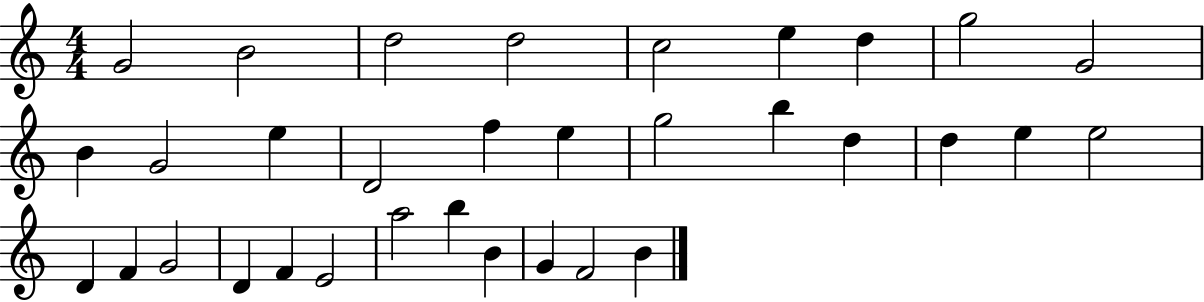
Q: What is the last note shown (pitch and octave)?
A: B4